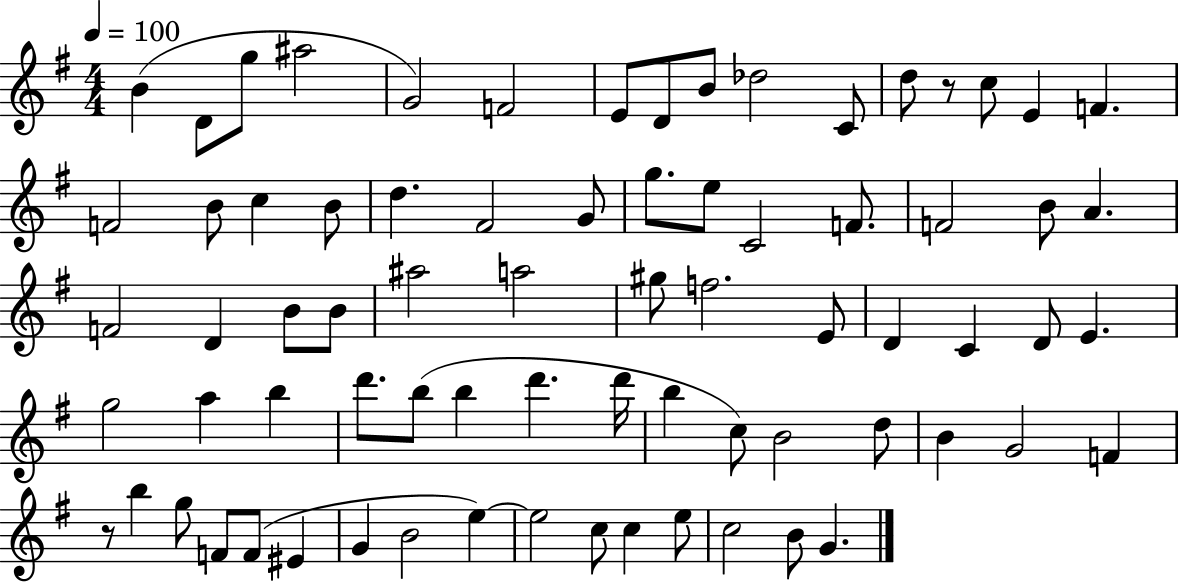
X:1
T:
M:4/4
L:1/8
Q:1/4=100
K:G
(B2 D g ^a4 | G4) =F4 | E D B _d4 C | d z c E2 =F3 |
=F4 B c2 B | d3 F4 G | g3/2 e C4 =F3/2 | =F4 B A3 |
=F4 D2 B B | ^a4 =a4 | ^g =f6 E | D2 C2 D E3 |
g4 a2 b2 | d'3/2 (b b2 d'3 d'/2 | b2 c) B4 d | B2 G4 =F2 |
z b2 g =F (=F ^E2 | G2 B4 e2-) | e4 c c2 e | c4 B G3 |]